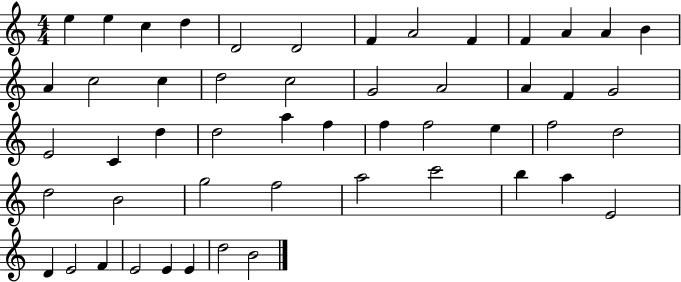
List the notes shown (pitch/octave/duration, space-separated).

E5/q E5/q C5/q D5/q D4/h D4/h F4/q A4/h F4/q F4/q A4/q A4/q B4/q A4/q C5/h C5/q D5/h C5/h G4/h A4/h A4/q F4/q G4/h E4/h C4/q D5/q D5/h A5/q F5/q F5/q F5/h E5/q F5/h D5/h D5/h B4/h G5/h F5/h A5/h C6/h B5/q A5/q E4/h D4/q E4/h F4/q E4/h E4/q E4/q D5/h B4/h